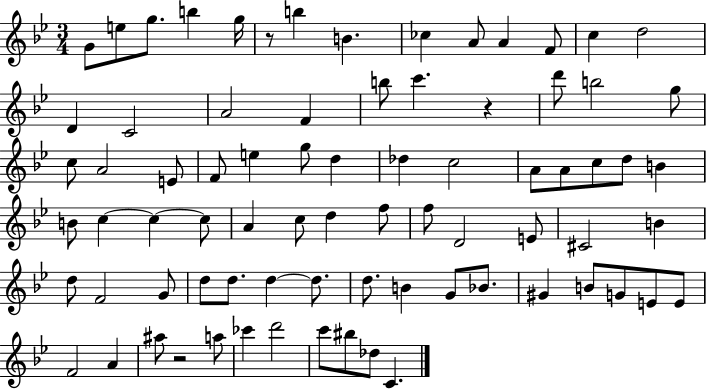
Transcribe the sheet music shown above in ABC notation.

X:1
T:
M:3/4
L:1/8
K:Bb
G =e g3/2 =b2 g/2 | z =b2 =B3 | _c2 A A2 F | c2 d4 |
D2 C4 | A4 F2 | =b c'3 z2 | d' =b4 g |
c A4 =E | F =e2 g d2 | _d2 c4 | A A c d =B2 |
=B c2- c2- c | A2 c d2 f | f D4 =E | ^C4 =B2 |
d F4 G | d d3/2 d2- d3/2 | d3/2 =B2 G _B3/2 | ^G2 =B =G =E =E |
F4 A2 | ^a z4 =a | _c'2 d'4 | c' ^b _d C3 |]